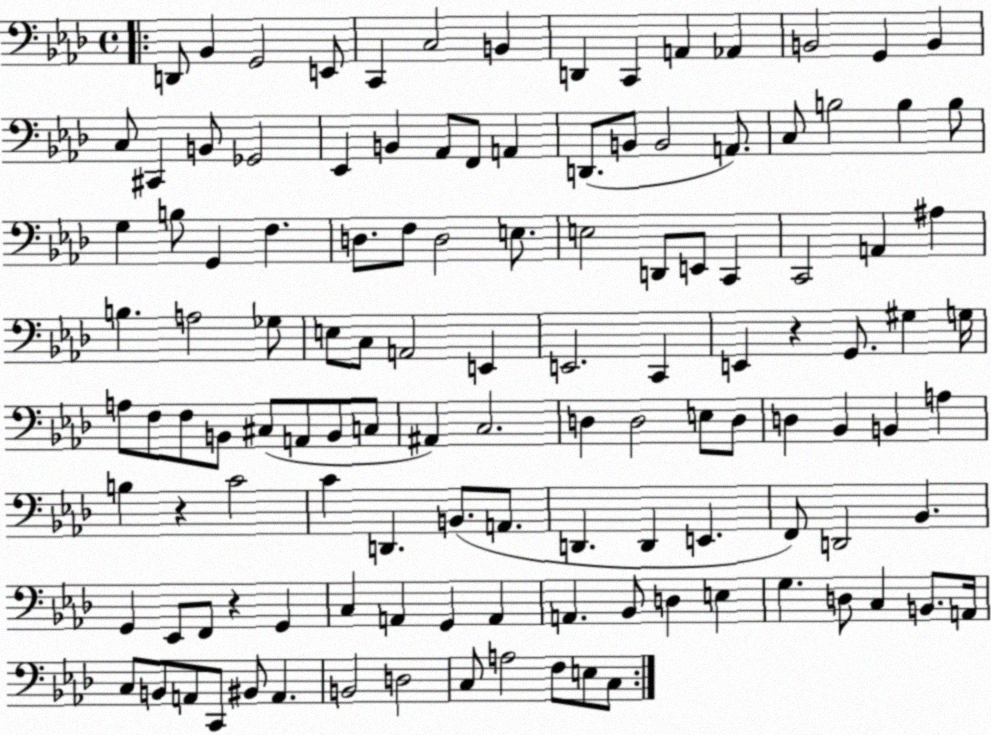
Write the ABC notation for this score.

X:1
T:
M:C
L:1/8
K:Ab clef=bass
|: =D,, B,,2 G,,4 =E,, | C,,2 C,4 =B,,2 | =D,,2 C,,2 =A,,2 _A,,2 | =B,,4 G,,2 =B,,2 |
C, ^C,,2 =B,, _G,,4 | E,,2 =B,,2 A,, F,, =A,,2 | (=D,,3/2 =B,, =B,,4 =A,,3/2) | C, =B,4 =B,2 =B, |
G,2 =B, G,,2 F,3 | =D,3/2 F, =D,4 =E,3/2 | =E,4 =D,, =E,, C,,2 | C,,4 =A,,2 ^A,2 |
=B,3 =A,4 _G, | =E, C, =A,,4 =E,,2 | =E,,6 C,,2 | =E,,2 z2 G,,3/2 ^G,2 =G,/2 |
=A, F, F, =B,, (^C, =A,, =B,, =C, | ^A,,2) C,6 | =D,2 =D,4 =E, =D, | =D,2 B,,2 =B,,2 =A,2 |
=B,2 z2 C4 | C2 =D,,3 (=B,,3/2 =A,,3/2 | =D,,3 =D,,2 =E,,3 | F,,) =D,,4 B,,3 |
G,,2 E,, F,, z2 G,,2 | C,2 =A,,2 G,,2 =A,,2 | =A,,3 B,, =D,2 =E,2 | G,3 =D, C,2 =B,,3/2 =A,,/2 |
C, =B,, =A,, C,, ^B,, =A,,3 | =B,,4 =D,4 | C, =A,4 F, =E, C, :|